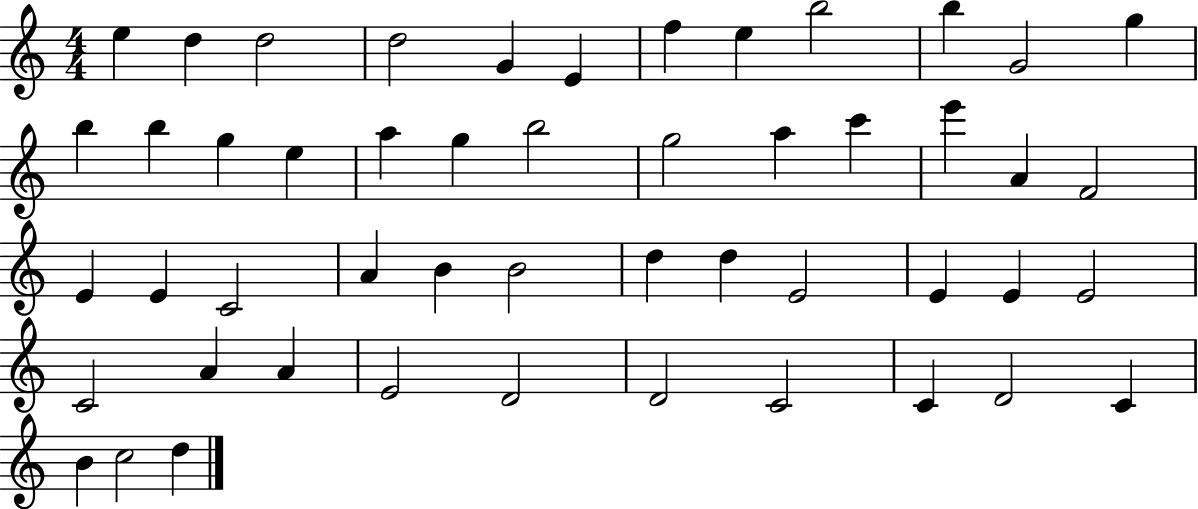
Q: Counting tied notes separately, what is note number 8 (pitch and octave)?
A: E5